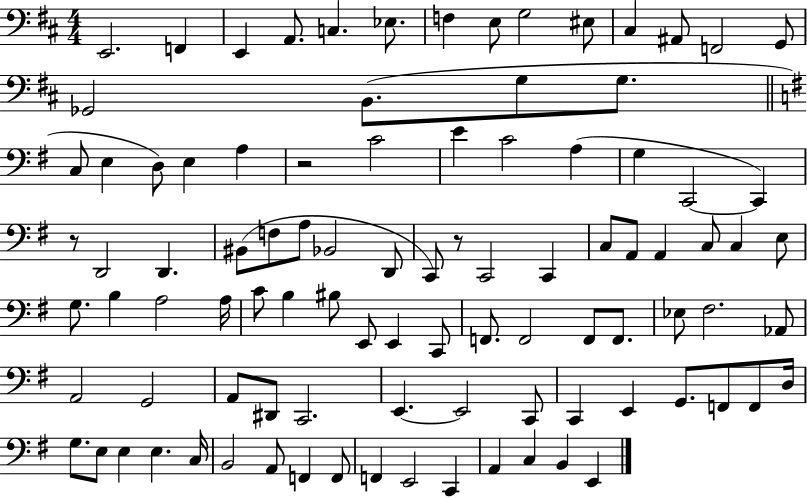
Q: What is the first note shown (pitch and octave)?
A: E2